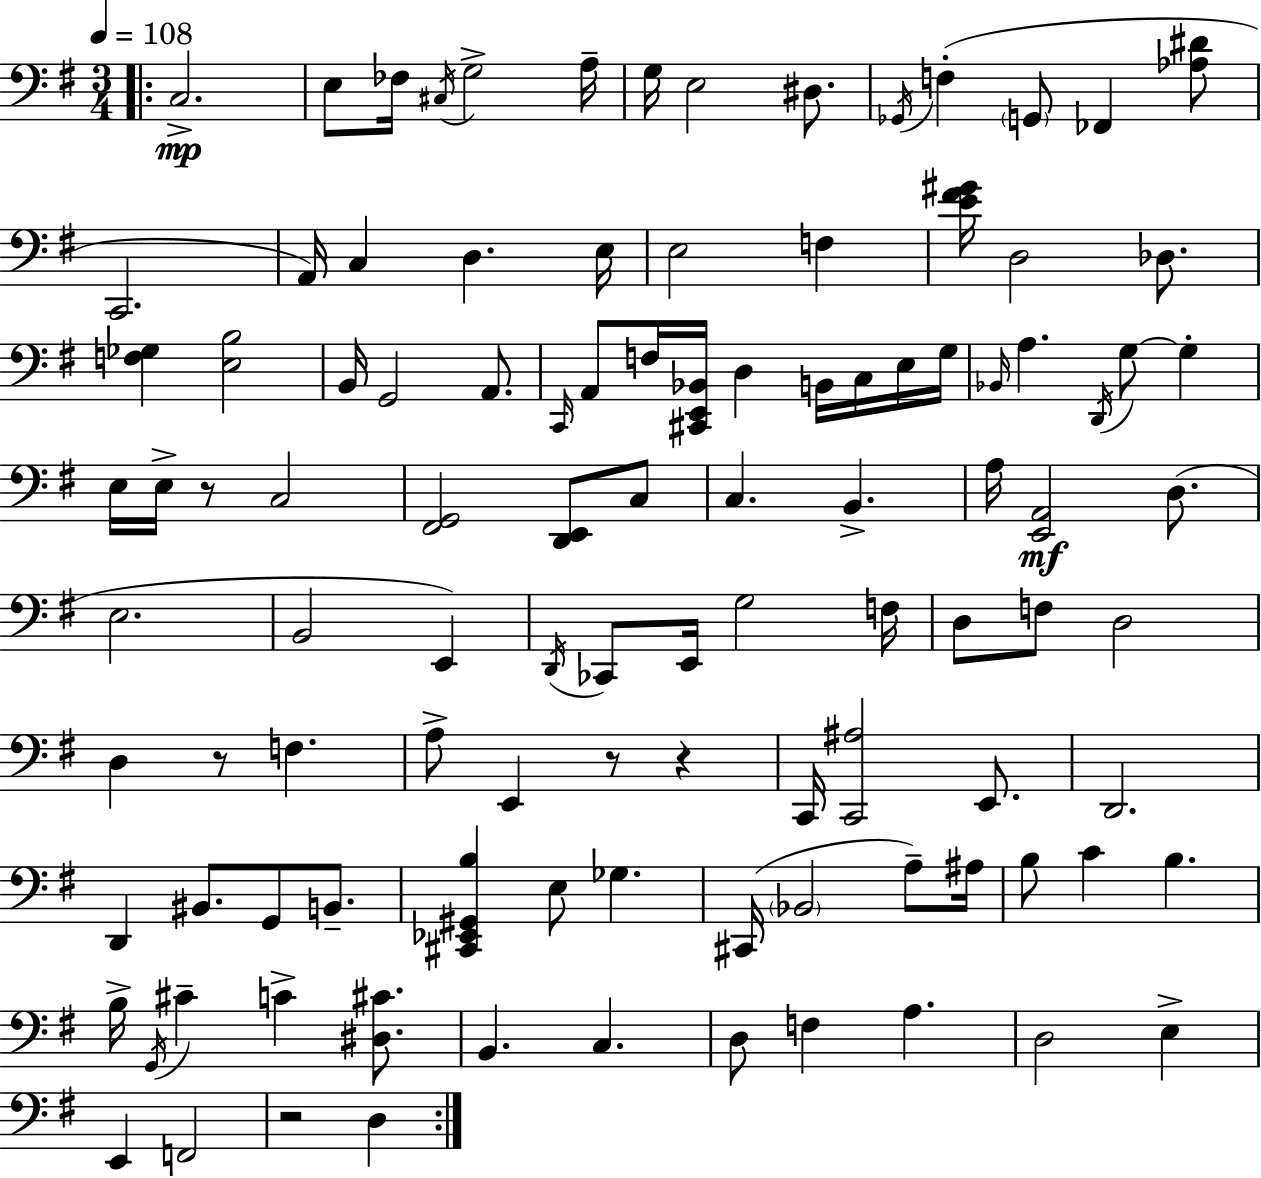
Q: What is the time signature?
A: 3/4